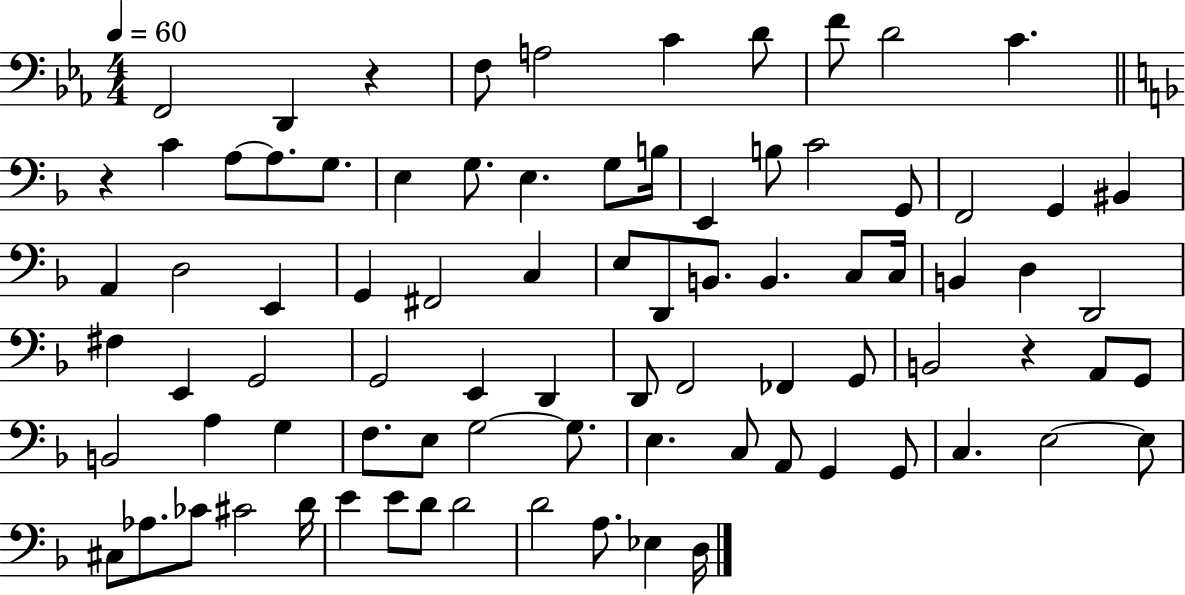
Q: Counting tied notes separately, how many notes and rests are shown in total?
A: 84